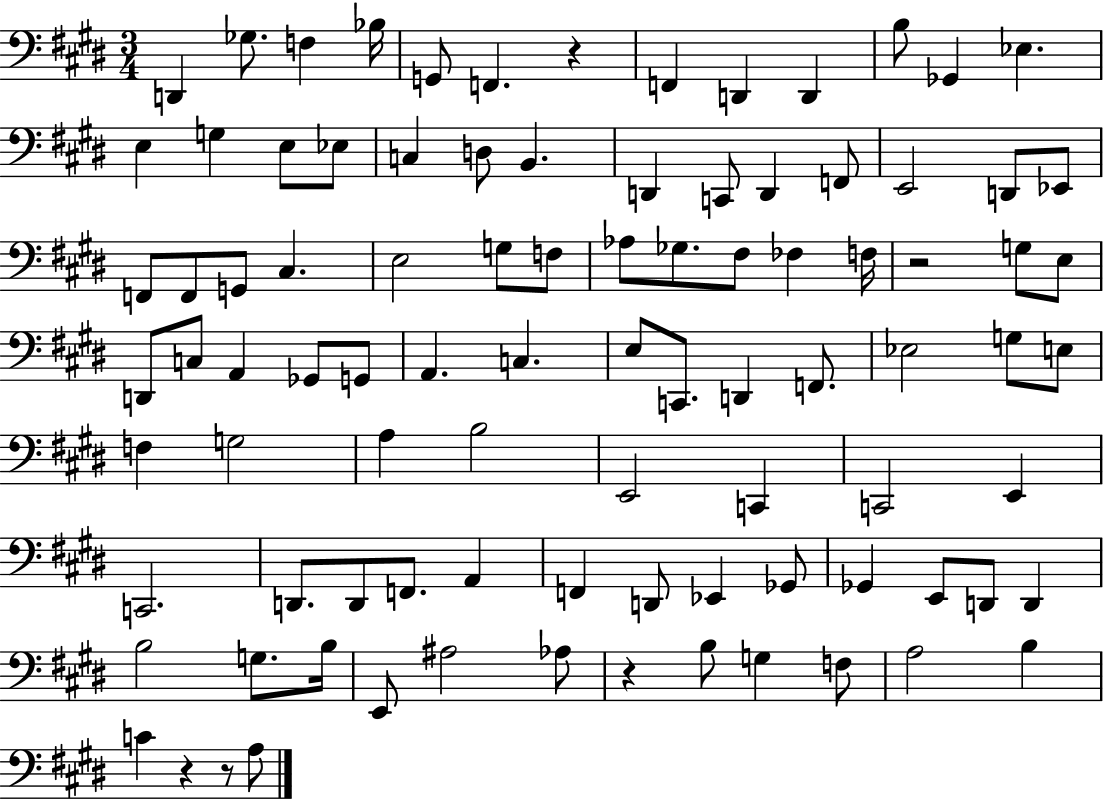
D2/q Gb3/e. F3/q Bb3/s G2/e F2/q. R/q F2/q D2/q D2/q B3/e Gb2/q Eb3/q. E3/q G3/q E3/e Eb3/e C3/q D3/e B2/q. D2/q C2/e D2/q F2/e E2/h D2/e Eb2/e F2/e F2/e G2/e C#3/q. E3/h G3/e F3/e Ab3/e Gb3/e. F#3/e Fb3/q F3/s R/h G3/e E3/e D2/e C3/e A2/q Gb2/e G2/e A2/q. C3/q. E3/e C2/e. D2/q F2/e. Eb3/h G3/e E3/e F3/q G3/h A3/q B3/h E2/h C2/q C2/h E2/q C2/h. D2/e. D2/e F2/e. A2/q F2/q D2/e Eb2/q Gb2/e Gb2/q E2/e D2/e D2/q B3/h G3/e. B3/s E2/e A#3/h Ab3/e R/q B3/e G3/q F3/e A3/h B3/q C4/q R/q R/e A3/e